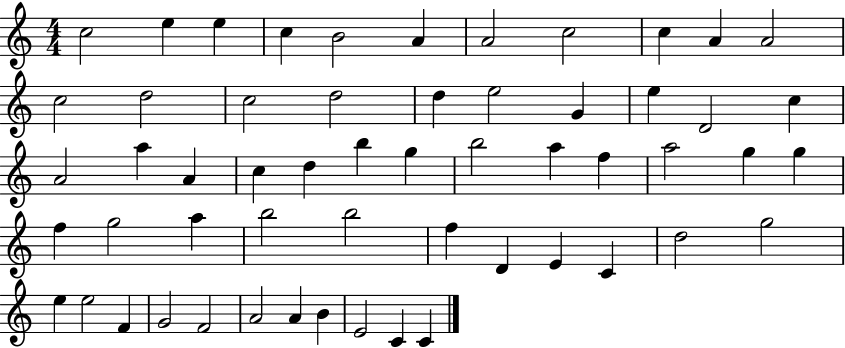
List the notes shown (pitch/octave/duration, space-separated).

C5/h E5/q E5/q C5/q B4/h A4/q A4/h C5/h C5/q A4/q A4/h C5/h D5/h C5/h D5/h D5/q E5/h G4/q E5/q D4/h C5/q A4/h A5/q A4/q C5/q D5/q B5/q G5/q B5/h A5/q F5/q A5/h G5/q G5/q F5/q G5/h A5/q B5/h B5/h F5/q D4/q E4/q C4/q D5/h G5/h E5/q E5/h F4/q G4/h F4/h A4/h A4/q B4/q E4/h C4/q C4/q